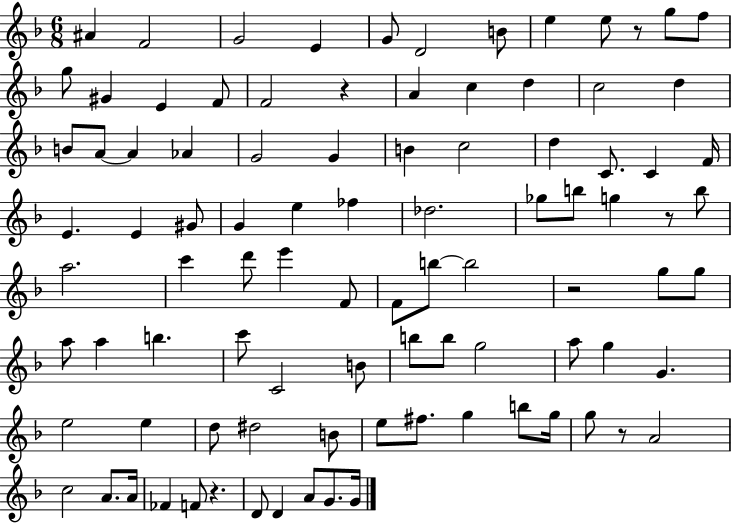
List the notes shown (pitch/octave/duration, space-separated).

A#4/q F4/h G4/h E4/q G4/e D4/h B4/e E5/q E5/e R/e G5/e F5/e G5/e G#4/q E4/q F4/e F4/h R/q A4/q C5/q D5/q C5/h D5/q B4/e A4/e A4/q Ab4/q G4/h G4/q B4/q C5/h D5/q C4/e. C4/q F4/s E4/q. E4/q G#4/e G4/q E5/q Fb5/q Db5/h. Gb5/e B5/e G5/q R/e B5/e A5/h. C6/q D6/e E6/q F4/e F4/e B5/e B5/h R/h G5/e G5/e A5/e A5/q B5/q. C6/e C4/h B4/e B5/e B5/e G5/h A5/e G5/q G4/q. E5/h E5/q D5/e D#5/h B4/e E5/e F#5/e. G5/q B5/e G5/s G5/e R/e A4/h C5/h A4/e. A4/s Fb4/q F4/e R/q. D4/e D4/q A4/e G4/e. G4/s